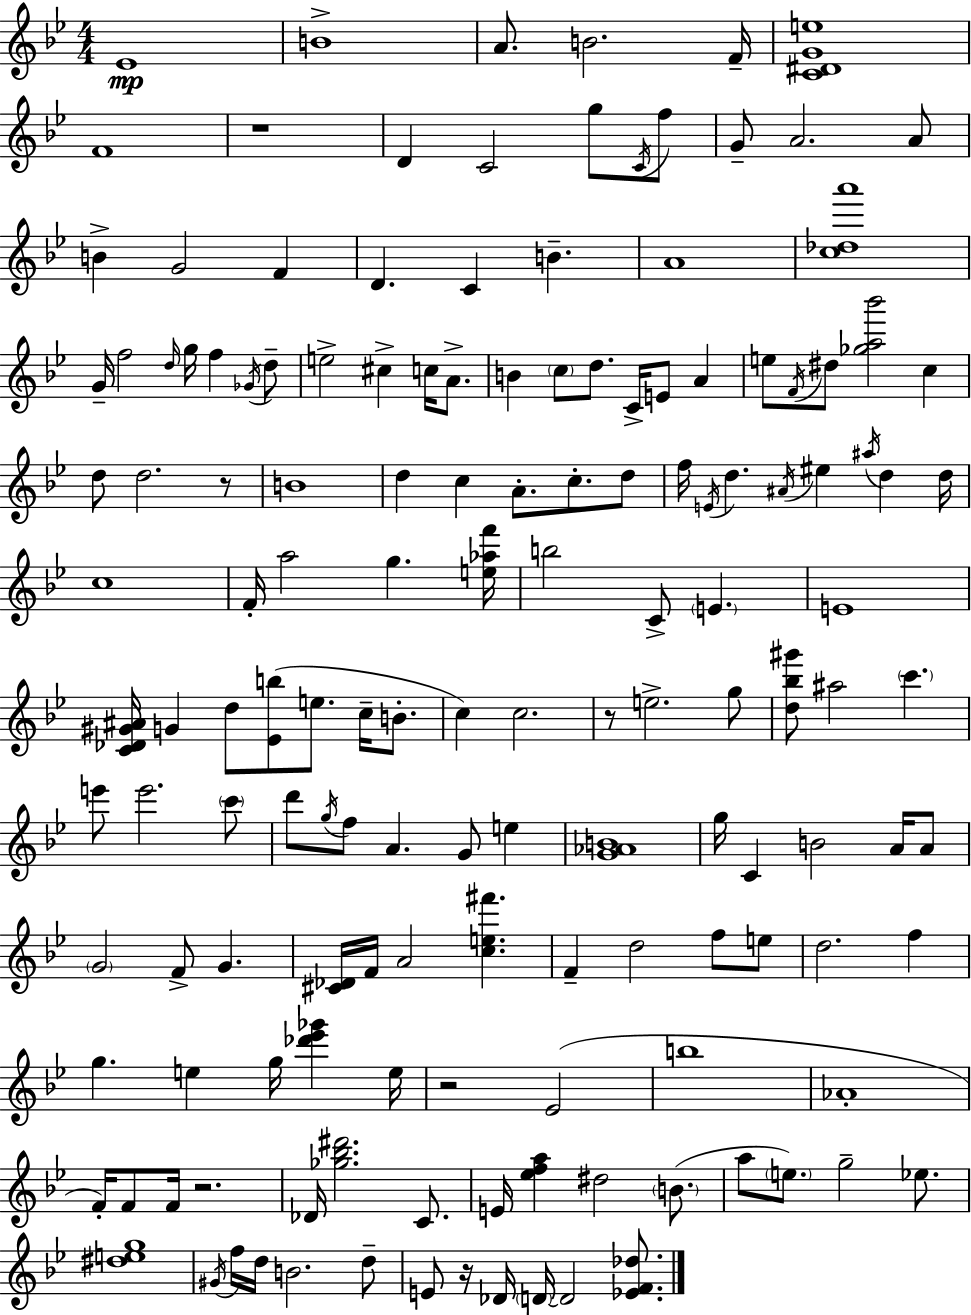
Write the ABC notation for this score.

X:1
T:
M:4/4
L:1/8
K:Bb
!mp!E8 | !accent!=B8 | A3/2 =B6 !tenuto!F/2 | [C^DG=e]8 |
F8 | z8 | D2 C4 g {/C/2} f | !tenuto!G A6 A |
!accent!=B2 G4 F2 | D3 C2 !tenuto!=B3 | A8 | [c_da']8 |
!tenuto!G/2 f4 {d/2} g/2 f2 {/_G/2} !tenuto!d | !accent!=e4 !accent!^c2 =c/2 !accent!A3/2 | =B2 c d3/2 !accent!C/2 =E A2 | =e {/F/2} ^d [_gab']4 c2 |
d d6 z | =B8 | d2 c2 .A3/2 .c3/2 d | f/2 {/=E/2} d3 {/^A/2} ^e2 {/^a/2} d2 d/2 |
c8 | .F/2 a4 g3 [=e_af']/2 | =b4 !accent!C =E3 | =E8 |
[C_D^G^A]/2 =G2 =d ([E=b] =e3/2 !tenuto!c/2 .=B3/2 | c2) c6 | z !accent!=e6 g | [db^g'] ^a4 c'3 |
=e' =e'6 c' | d' {/g/2} f A3 G =e2 | [G_A=B]8 | g/2 C2 =B4 A/2 A |
G4 !accent!F G3 | [^C_D]/2 F/2 A4 [=c=e^f']3 | !tenuto!F2 d4 f =e | d6 f2 |
g3 =e2 g/2 [_d'_e'_g']2 =e/2 | z4 (E4 | =b8 | ._A8 |
.F/2) F F/2 z6 | _D/2 [_gb^d']6 C3/2 | =E/2 [_efa]2 ^d4 (=B3/2 | a =e3/2) !tenuto!g4 _e3/2 |
[^d=eg]8 | {/^G/2} f/2 d/2 =B6 !tenuto!d | =E z/2 _D/2 =D/2- =D4 [_EF_d]3/2 |]